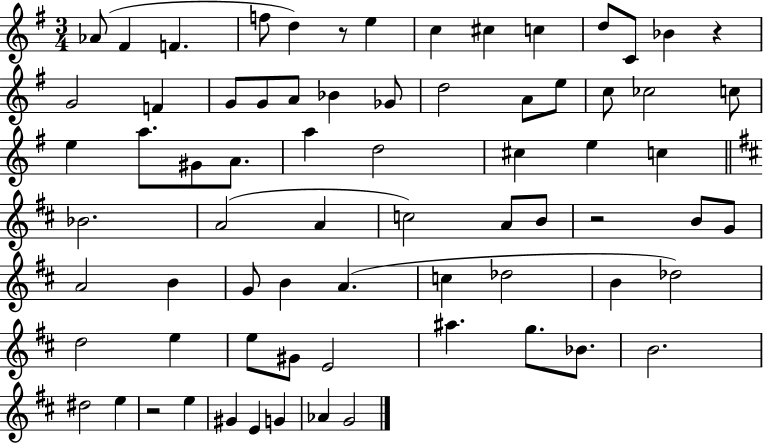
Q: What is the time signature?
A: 3/4